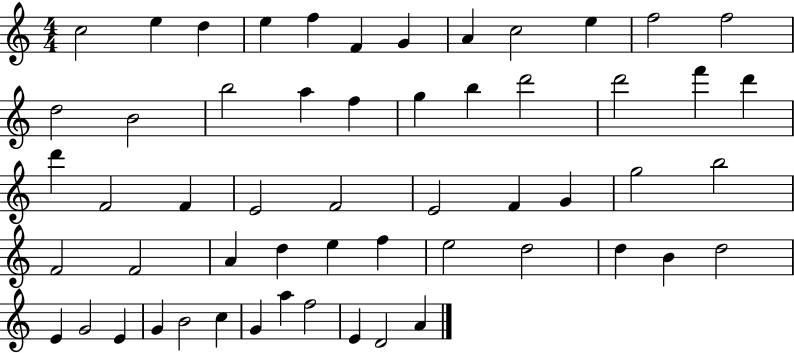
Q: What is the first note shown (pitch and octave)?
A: C5